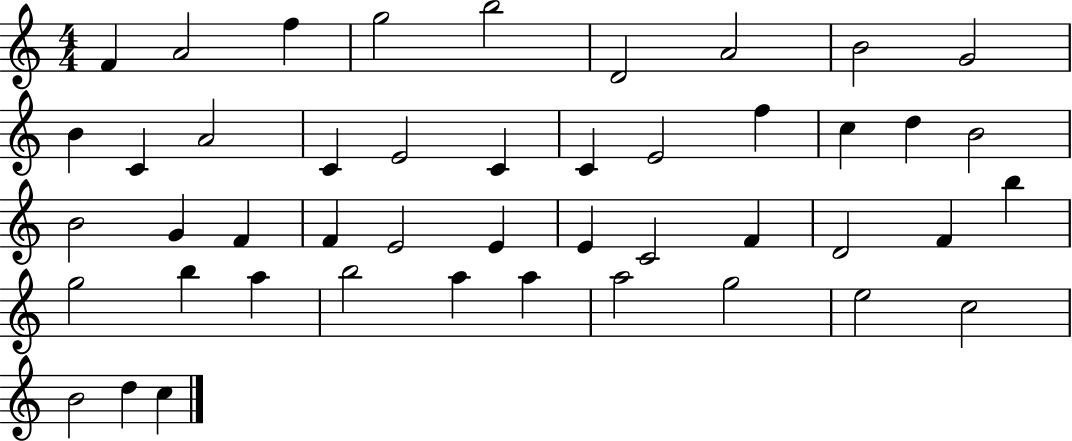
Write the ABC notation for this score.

X:1
T:
M:4/4
L:1/8
K:C
F2 A4 f2 | g4 b4 | D4 A4 | B4 G4 |
B2 C2 A4 | C2 E4 C2 | C2 E4 f2 | c2 d2 B4 |
B4 G2 F2 | F2 E4 E2 | E2 C4 F2 | D4 F2 b2 |
g4 b2 a2 | b4 a2 a2 | a4 g4 | e4 c4 |
B4 d2 c2 |]